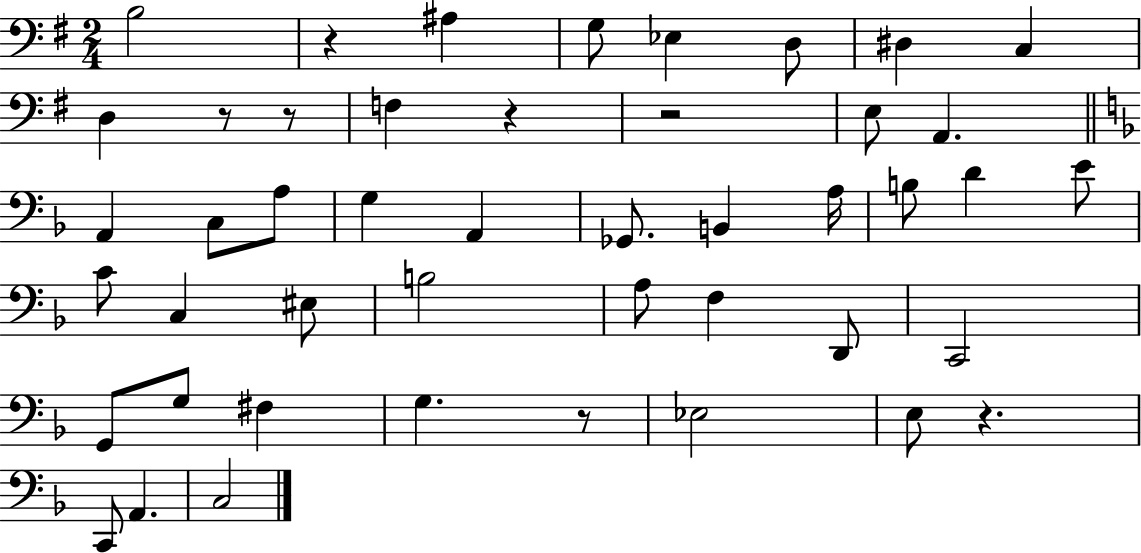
{
  \clef bass
  \numericTimeSignature
  \time 2/4
  \key g \major
  b2 | r4 ais4 | g8 ees4 d8 | dis4 c4 | \break d4 r8 r8 | f4 r4 | r2 | e8 a,4. | \break \bar "||" \break \key f \major a,4 c8 a8 | g4 a,4 | ges,8. b,4 a16 | b8 d'4 e'8 | \break c'8 c4 eis8 | b2 | a8 f4 d,8 | c,2 | \break g,8 g8 fis4 | g4. r8 | ees2 | e8 r4. | \break c,8 a,4. | c2 | \bar "|."
}